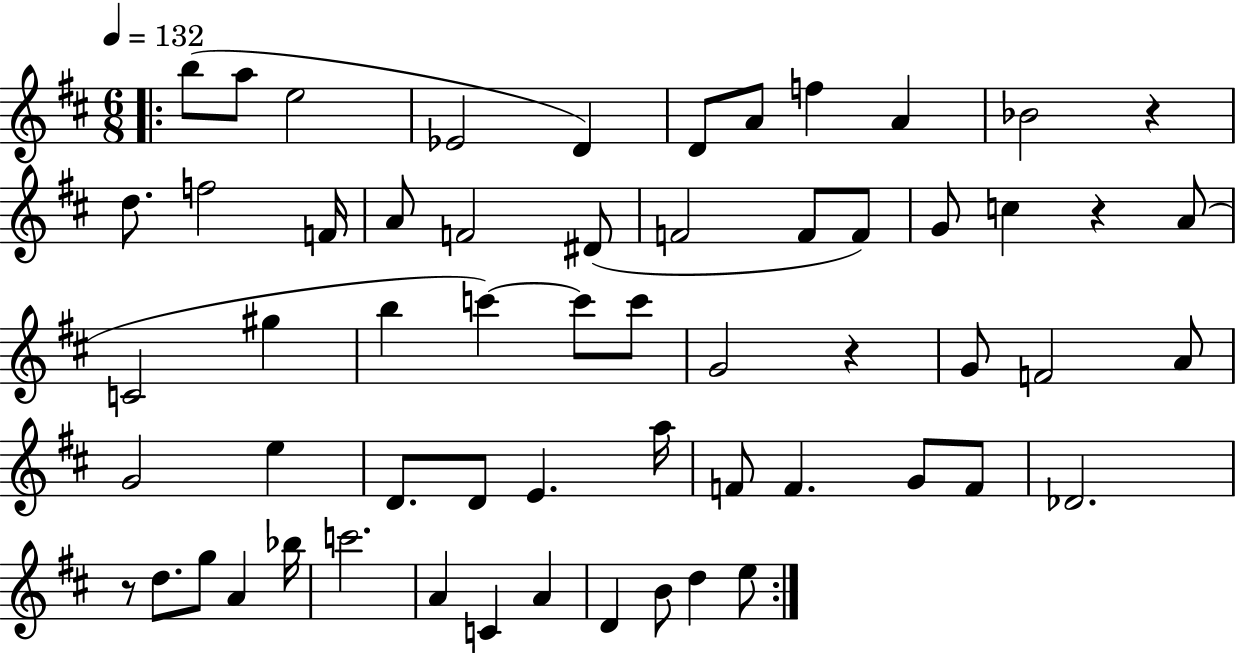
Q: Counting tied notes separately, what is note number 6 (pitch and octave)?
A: D4